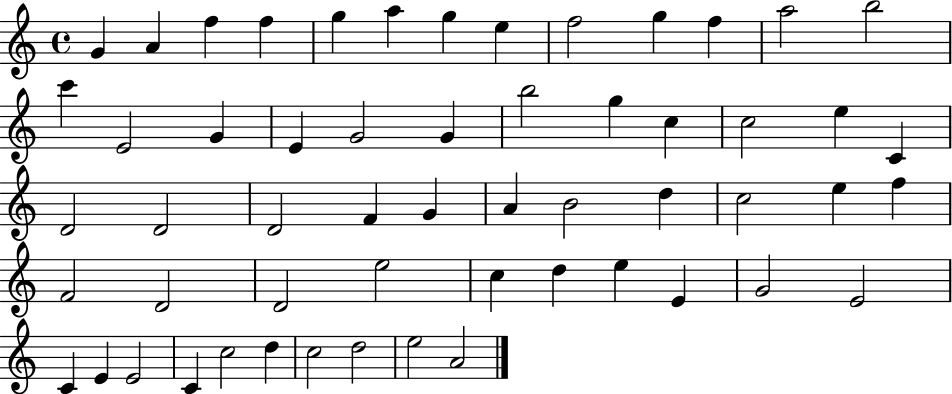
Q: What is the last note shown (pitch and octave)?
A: A4